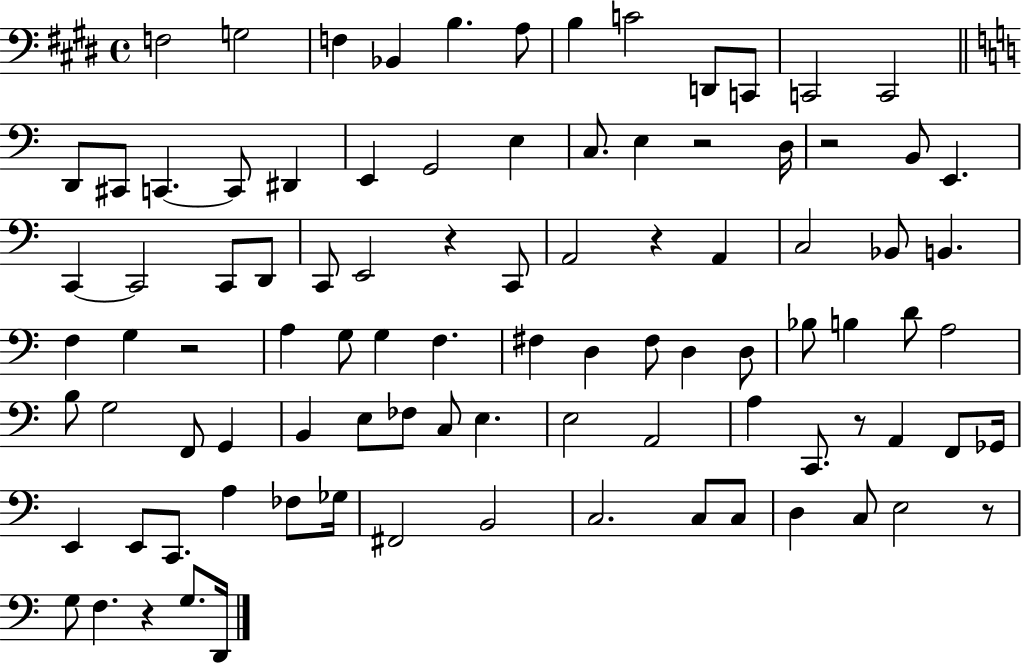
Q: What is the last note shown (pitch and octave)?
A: D2